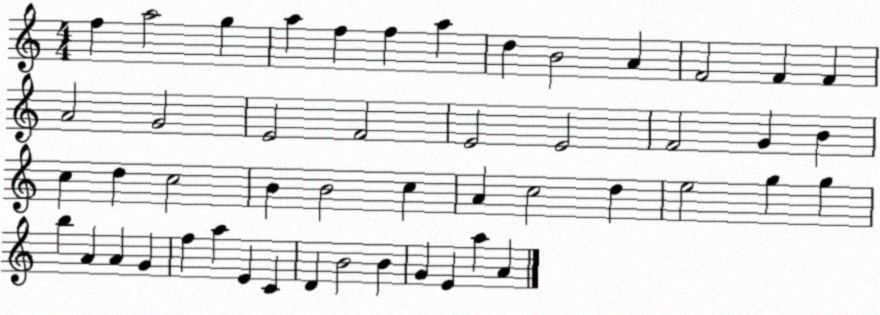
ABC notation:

X:1
T:
M:4/4
L:1/8
K:C
f2 a4 g2 | a2 f2 f2 a2 | d2 B4 A2 | F4 F2 F2 |
A4 G4 | E4 F4 | E4 E4 | F4 G2 B2 |
c2 d2 c4 | B2 B4 c2 | A2 c4 d2 | e4 g2 g2 |
b2 A2 A2 G2 | f2 a2 E2 C2 | D2 B4 B2 | G2 E2 a2 A2 |]